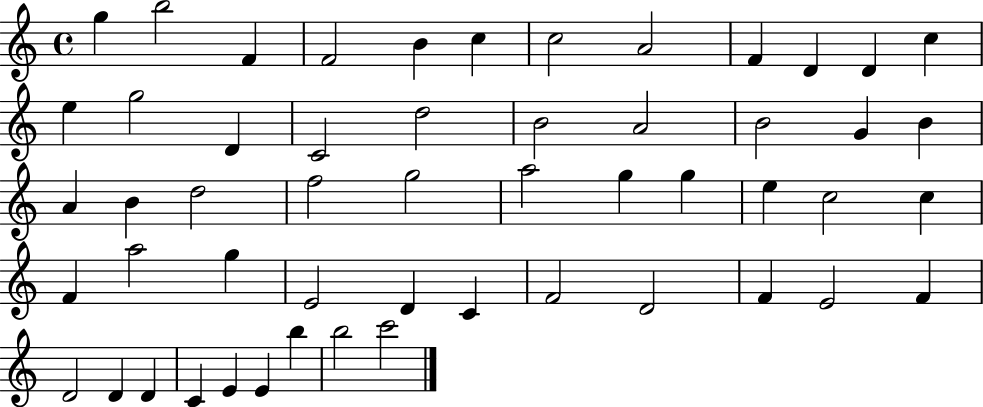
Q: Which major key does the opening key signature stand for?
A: C major